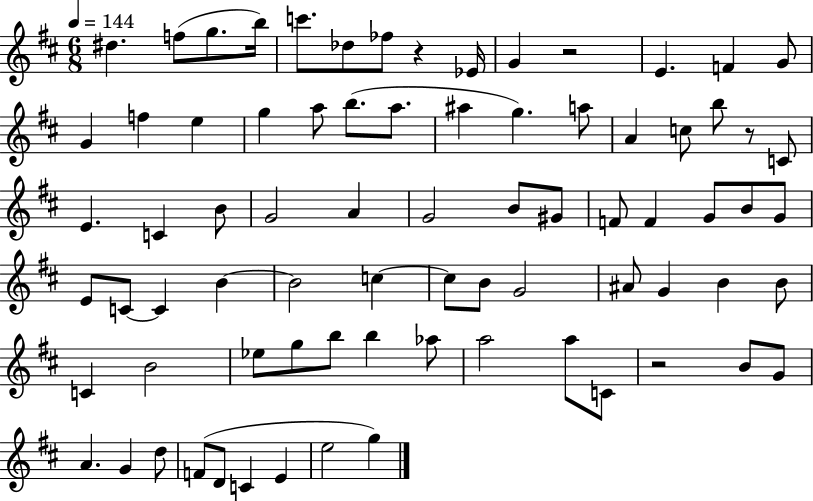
{
  \clef treble
  \numericTimeSignature
  \time 6/8
  \key d \major
  \tempo 4 = 144
  dis''4. f''8( g''8. b''16) | c'''8. des''8 fes''8 r4 ees'16 | g'4 r2 | e'4. f'4 g'8 | \break g'4 f''4 e''4 | g''4 a''8 b''8.( a''8. | ais''4 g''4.) a''8 | a'4 c''8 b''8 r8 c'8 | \break e'4. c'4 b'8 | g'2 a'4 | g'2 b'8 gis'8 | f'8 f'4 g'8 b'8 g'8 | \break e'8 c'8~ c'4 b'4~ | b'2 c''4~ | c''8 b'8 g'2 | ais'8 g'4 b'4 b'8 | \break c'4 b'2 | ees''8 g''8 b''8 b''4 aes''8 | a''2 a''8 c'8 | r2 b'8 g'8 | \break a'4. g'4 d''8 | f'8( d'8 c'4 e'4 | e''2 g''4) | \bar "|."
}